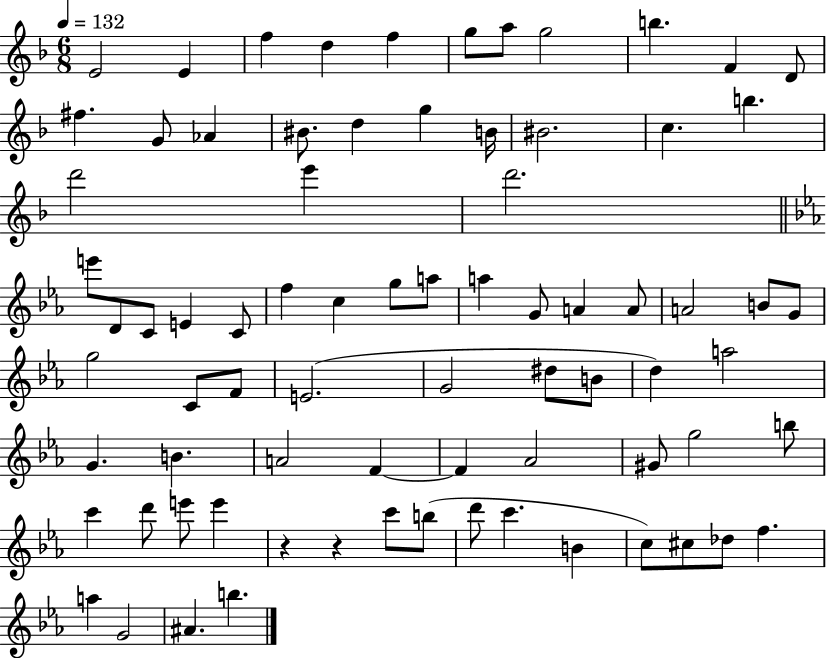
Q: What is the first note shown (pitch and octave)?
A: E4